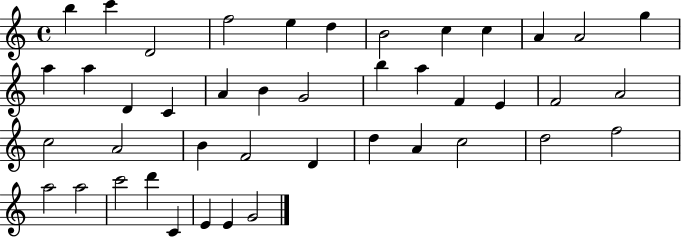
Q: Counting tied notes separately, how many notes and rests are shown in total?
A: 43